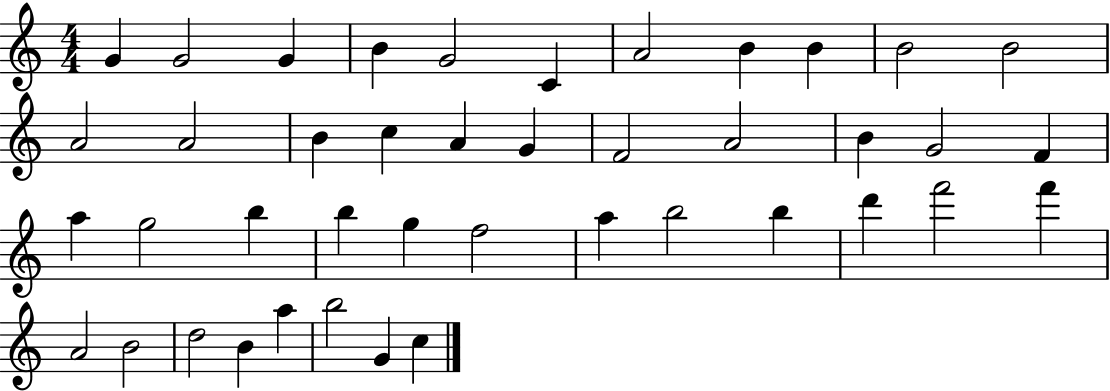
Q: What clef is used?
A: treble